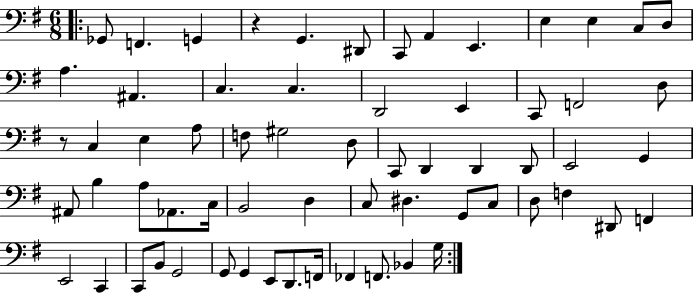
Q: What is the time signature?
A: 6/8